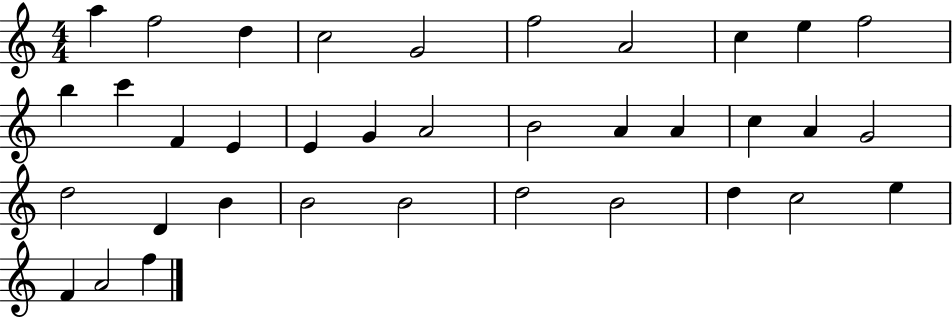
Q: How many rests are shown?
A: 0